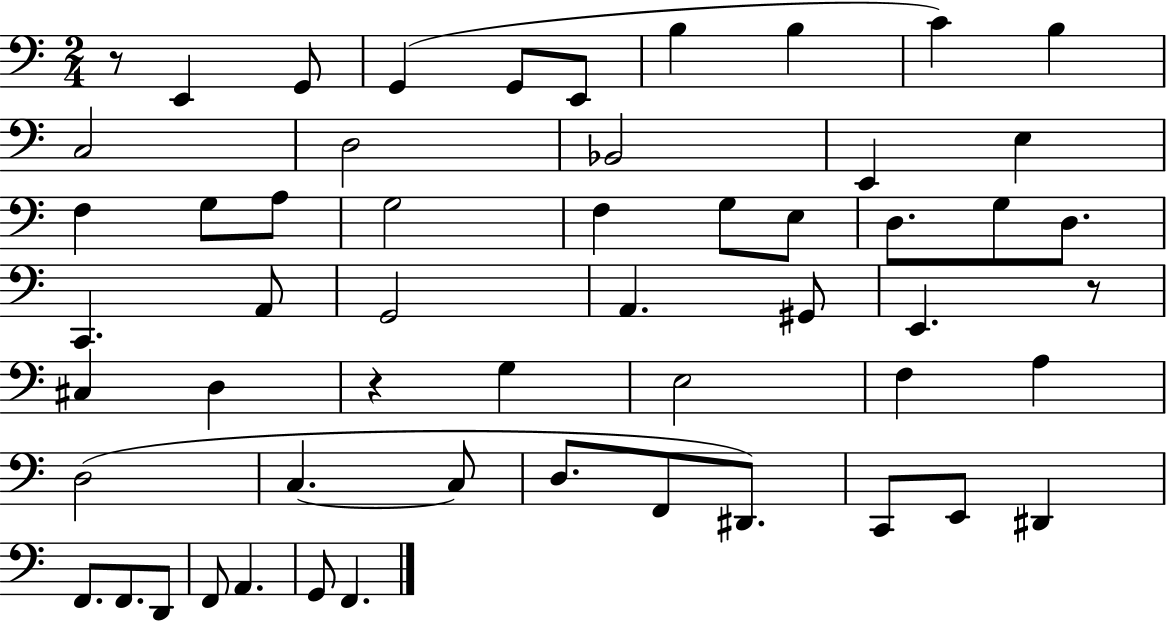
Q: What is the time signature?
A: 2/4